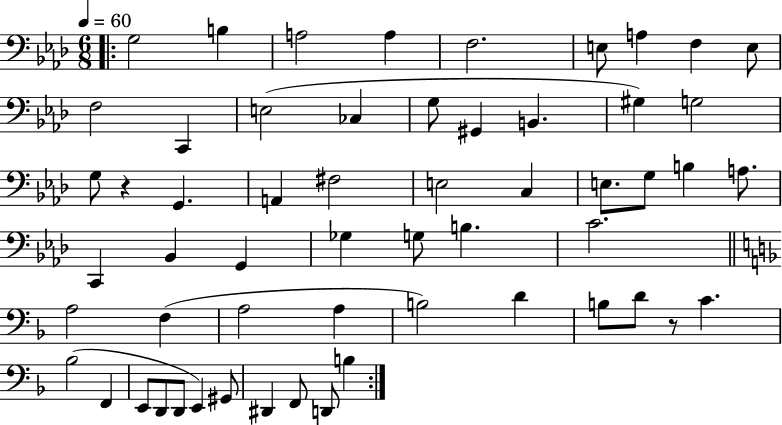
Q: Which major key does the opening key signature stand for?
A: Ab major